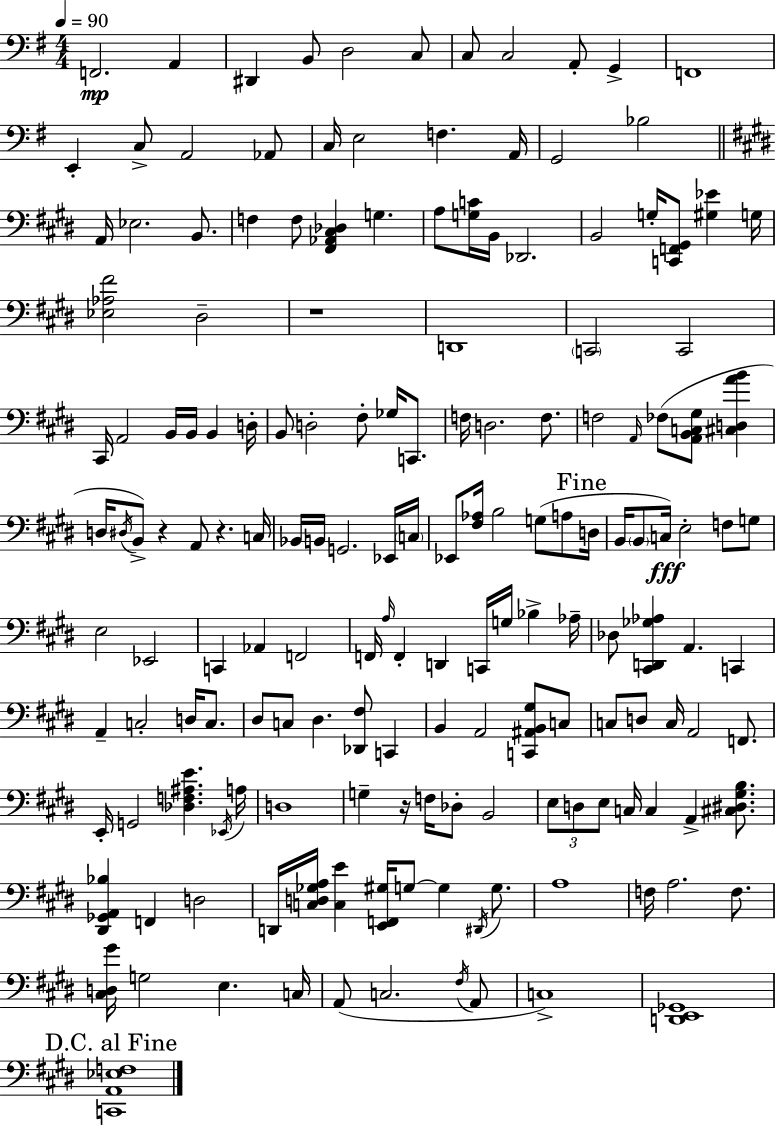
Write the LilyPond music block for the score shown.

{
  \clef bass
  \numericTimeSignature
  \time 4/4
  \key g \major
  \tempo 4 = 90
  f,2.\mp a,4 | dis,4 b,8 d2 c8 | c8 c2 a,8-. g,4-> | f,1 | \break e,4-. c8-> a,2 aes,8 | c16 e2 f4. a,16 | g,2 bes2 | \bar "||" \break \key e \major a,16 ees2. b,8. | f4 f8 <fis, aes, cis des>4 g4. | a8 <g c'>16 b,16 des,2. | b,2 g16-. <c, f, gis,>8 <gis ees'>4 g16 | \break <ees aes fis'>2 dis2-- | r1 | d,1 | \parenthesize c,2 c,2 | \break cis,16 a,2 b,16 b,16 b,4 d16-. | b,8 d2-. fis8-. ges16 c,8. | f16 d2. f8. | f2 \grace { a,16 } fes8( <a, b, c gis>8 <cis d a' b'>4 | \break d16 \acciaccatura { dis16 } b,8->) r4 a,8 r4. c16 | bes,16 b,16 g,2. ees,16 \parenthesize c16 | ees,8 <fis aes>16 b2 g8( a8 d16 | \once \override Score.RehearsalMark.break-visibility = #begin-of-line-invisible \once \override Score.RehearsalMark.self-alignment-X = #RIGHT \mark "Fine" b,16 \parenthesize b,8 c16\fff) e2-. f8 g8 | \break e2 ees,2 | c,4 aes,4 f,2 | f,16 \grace { a16 } f,4-. d,4 c,16 g16 bes4-> aes16-- | des8 <cis, d, ges aes>4 a,4. c,4 | \break a,4-- c2-. d16 c8. | dis8 c8 dis4. <des, fis>8 c,4 | b,4 a,2 <c, ais, b, gis>8 c8 | c8 d8 c16 a,2 f,8. | \break e,16-. g,2 <des f ais e'>4. \acciaccatura { ees,16 } a16 | d1 | g4-- r16 f16 des8-. b,2 | \tuplet 3/2 { e8 d8 e8 } c16 c4 a,4-> <cis dis gis b>8. | \break <dis, ges, a, bes>4 f,4 d2 | d,16 <c d ges a>16 <c e'>4 <e, f, gis>16 g8~ g4 \acciaccatura { dis,16 } g8. | a1 | f16 a2. f8. | \break <cis d gis'>16 g2 e4. c16 | a,8( c2. \acciaccatura { fis16 } a,8 | c1->) | <d, e, ges,>1 | \break <c, a, ees f>1 | \once \override Score.RehearsalMark.break-visibility = #begin-of-line-invisible \once \override Score.RehearsalMark.self-alignment-X = #RIGHT \mark "D.C. al Fine" \bar "|."
}